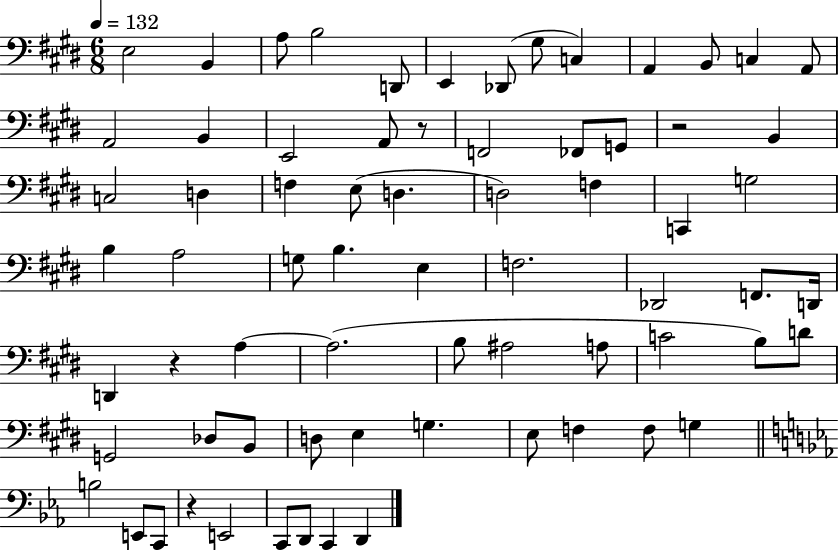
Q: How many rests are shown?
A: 4